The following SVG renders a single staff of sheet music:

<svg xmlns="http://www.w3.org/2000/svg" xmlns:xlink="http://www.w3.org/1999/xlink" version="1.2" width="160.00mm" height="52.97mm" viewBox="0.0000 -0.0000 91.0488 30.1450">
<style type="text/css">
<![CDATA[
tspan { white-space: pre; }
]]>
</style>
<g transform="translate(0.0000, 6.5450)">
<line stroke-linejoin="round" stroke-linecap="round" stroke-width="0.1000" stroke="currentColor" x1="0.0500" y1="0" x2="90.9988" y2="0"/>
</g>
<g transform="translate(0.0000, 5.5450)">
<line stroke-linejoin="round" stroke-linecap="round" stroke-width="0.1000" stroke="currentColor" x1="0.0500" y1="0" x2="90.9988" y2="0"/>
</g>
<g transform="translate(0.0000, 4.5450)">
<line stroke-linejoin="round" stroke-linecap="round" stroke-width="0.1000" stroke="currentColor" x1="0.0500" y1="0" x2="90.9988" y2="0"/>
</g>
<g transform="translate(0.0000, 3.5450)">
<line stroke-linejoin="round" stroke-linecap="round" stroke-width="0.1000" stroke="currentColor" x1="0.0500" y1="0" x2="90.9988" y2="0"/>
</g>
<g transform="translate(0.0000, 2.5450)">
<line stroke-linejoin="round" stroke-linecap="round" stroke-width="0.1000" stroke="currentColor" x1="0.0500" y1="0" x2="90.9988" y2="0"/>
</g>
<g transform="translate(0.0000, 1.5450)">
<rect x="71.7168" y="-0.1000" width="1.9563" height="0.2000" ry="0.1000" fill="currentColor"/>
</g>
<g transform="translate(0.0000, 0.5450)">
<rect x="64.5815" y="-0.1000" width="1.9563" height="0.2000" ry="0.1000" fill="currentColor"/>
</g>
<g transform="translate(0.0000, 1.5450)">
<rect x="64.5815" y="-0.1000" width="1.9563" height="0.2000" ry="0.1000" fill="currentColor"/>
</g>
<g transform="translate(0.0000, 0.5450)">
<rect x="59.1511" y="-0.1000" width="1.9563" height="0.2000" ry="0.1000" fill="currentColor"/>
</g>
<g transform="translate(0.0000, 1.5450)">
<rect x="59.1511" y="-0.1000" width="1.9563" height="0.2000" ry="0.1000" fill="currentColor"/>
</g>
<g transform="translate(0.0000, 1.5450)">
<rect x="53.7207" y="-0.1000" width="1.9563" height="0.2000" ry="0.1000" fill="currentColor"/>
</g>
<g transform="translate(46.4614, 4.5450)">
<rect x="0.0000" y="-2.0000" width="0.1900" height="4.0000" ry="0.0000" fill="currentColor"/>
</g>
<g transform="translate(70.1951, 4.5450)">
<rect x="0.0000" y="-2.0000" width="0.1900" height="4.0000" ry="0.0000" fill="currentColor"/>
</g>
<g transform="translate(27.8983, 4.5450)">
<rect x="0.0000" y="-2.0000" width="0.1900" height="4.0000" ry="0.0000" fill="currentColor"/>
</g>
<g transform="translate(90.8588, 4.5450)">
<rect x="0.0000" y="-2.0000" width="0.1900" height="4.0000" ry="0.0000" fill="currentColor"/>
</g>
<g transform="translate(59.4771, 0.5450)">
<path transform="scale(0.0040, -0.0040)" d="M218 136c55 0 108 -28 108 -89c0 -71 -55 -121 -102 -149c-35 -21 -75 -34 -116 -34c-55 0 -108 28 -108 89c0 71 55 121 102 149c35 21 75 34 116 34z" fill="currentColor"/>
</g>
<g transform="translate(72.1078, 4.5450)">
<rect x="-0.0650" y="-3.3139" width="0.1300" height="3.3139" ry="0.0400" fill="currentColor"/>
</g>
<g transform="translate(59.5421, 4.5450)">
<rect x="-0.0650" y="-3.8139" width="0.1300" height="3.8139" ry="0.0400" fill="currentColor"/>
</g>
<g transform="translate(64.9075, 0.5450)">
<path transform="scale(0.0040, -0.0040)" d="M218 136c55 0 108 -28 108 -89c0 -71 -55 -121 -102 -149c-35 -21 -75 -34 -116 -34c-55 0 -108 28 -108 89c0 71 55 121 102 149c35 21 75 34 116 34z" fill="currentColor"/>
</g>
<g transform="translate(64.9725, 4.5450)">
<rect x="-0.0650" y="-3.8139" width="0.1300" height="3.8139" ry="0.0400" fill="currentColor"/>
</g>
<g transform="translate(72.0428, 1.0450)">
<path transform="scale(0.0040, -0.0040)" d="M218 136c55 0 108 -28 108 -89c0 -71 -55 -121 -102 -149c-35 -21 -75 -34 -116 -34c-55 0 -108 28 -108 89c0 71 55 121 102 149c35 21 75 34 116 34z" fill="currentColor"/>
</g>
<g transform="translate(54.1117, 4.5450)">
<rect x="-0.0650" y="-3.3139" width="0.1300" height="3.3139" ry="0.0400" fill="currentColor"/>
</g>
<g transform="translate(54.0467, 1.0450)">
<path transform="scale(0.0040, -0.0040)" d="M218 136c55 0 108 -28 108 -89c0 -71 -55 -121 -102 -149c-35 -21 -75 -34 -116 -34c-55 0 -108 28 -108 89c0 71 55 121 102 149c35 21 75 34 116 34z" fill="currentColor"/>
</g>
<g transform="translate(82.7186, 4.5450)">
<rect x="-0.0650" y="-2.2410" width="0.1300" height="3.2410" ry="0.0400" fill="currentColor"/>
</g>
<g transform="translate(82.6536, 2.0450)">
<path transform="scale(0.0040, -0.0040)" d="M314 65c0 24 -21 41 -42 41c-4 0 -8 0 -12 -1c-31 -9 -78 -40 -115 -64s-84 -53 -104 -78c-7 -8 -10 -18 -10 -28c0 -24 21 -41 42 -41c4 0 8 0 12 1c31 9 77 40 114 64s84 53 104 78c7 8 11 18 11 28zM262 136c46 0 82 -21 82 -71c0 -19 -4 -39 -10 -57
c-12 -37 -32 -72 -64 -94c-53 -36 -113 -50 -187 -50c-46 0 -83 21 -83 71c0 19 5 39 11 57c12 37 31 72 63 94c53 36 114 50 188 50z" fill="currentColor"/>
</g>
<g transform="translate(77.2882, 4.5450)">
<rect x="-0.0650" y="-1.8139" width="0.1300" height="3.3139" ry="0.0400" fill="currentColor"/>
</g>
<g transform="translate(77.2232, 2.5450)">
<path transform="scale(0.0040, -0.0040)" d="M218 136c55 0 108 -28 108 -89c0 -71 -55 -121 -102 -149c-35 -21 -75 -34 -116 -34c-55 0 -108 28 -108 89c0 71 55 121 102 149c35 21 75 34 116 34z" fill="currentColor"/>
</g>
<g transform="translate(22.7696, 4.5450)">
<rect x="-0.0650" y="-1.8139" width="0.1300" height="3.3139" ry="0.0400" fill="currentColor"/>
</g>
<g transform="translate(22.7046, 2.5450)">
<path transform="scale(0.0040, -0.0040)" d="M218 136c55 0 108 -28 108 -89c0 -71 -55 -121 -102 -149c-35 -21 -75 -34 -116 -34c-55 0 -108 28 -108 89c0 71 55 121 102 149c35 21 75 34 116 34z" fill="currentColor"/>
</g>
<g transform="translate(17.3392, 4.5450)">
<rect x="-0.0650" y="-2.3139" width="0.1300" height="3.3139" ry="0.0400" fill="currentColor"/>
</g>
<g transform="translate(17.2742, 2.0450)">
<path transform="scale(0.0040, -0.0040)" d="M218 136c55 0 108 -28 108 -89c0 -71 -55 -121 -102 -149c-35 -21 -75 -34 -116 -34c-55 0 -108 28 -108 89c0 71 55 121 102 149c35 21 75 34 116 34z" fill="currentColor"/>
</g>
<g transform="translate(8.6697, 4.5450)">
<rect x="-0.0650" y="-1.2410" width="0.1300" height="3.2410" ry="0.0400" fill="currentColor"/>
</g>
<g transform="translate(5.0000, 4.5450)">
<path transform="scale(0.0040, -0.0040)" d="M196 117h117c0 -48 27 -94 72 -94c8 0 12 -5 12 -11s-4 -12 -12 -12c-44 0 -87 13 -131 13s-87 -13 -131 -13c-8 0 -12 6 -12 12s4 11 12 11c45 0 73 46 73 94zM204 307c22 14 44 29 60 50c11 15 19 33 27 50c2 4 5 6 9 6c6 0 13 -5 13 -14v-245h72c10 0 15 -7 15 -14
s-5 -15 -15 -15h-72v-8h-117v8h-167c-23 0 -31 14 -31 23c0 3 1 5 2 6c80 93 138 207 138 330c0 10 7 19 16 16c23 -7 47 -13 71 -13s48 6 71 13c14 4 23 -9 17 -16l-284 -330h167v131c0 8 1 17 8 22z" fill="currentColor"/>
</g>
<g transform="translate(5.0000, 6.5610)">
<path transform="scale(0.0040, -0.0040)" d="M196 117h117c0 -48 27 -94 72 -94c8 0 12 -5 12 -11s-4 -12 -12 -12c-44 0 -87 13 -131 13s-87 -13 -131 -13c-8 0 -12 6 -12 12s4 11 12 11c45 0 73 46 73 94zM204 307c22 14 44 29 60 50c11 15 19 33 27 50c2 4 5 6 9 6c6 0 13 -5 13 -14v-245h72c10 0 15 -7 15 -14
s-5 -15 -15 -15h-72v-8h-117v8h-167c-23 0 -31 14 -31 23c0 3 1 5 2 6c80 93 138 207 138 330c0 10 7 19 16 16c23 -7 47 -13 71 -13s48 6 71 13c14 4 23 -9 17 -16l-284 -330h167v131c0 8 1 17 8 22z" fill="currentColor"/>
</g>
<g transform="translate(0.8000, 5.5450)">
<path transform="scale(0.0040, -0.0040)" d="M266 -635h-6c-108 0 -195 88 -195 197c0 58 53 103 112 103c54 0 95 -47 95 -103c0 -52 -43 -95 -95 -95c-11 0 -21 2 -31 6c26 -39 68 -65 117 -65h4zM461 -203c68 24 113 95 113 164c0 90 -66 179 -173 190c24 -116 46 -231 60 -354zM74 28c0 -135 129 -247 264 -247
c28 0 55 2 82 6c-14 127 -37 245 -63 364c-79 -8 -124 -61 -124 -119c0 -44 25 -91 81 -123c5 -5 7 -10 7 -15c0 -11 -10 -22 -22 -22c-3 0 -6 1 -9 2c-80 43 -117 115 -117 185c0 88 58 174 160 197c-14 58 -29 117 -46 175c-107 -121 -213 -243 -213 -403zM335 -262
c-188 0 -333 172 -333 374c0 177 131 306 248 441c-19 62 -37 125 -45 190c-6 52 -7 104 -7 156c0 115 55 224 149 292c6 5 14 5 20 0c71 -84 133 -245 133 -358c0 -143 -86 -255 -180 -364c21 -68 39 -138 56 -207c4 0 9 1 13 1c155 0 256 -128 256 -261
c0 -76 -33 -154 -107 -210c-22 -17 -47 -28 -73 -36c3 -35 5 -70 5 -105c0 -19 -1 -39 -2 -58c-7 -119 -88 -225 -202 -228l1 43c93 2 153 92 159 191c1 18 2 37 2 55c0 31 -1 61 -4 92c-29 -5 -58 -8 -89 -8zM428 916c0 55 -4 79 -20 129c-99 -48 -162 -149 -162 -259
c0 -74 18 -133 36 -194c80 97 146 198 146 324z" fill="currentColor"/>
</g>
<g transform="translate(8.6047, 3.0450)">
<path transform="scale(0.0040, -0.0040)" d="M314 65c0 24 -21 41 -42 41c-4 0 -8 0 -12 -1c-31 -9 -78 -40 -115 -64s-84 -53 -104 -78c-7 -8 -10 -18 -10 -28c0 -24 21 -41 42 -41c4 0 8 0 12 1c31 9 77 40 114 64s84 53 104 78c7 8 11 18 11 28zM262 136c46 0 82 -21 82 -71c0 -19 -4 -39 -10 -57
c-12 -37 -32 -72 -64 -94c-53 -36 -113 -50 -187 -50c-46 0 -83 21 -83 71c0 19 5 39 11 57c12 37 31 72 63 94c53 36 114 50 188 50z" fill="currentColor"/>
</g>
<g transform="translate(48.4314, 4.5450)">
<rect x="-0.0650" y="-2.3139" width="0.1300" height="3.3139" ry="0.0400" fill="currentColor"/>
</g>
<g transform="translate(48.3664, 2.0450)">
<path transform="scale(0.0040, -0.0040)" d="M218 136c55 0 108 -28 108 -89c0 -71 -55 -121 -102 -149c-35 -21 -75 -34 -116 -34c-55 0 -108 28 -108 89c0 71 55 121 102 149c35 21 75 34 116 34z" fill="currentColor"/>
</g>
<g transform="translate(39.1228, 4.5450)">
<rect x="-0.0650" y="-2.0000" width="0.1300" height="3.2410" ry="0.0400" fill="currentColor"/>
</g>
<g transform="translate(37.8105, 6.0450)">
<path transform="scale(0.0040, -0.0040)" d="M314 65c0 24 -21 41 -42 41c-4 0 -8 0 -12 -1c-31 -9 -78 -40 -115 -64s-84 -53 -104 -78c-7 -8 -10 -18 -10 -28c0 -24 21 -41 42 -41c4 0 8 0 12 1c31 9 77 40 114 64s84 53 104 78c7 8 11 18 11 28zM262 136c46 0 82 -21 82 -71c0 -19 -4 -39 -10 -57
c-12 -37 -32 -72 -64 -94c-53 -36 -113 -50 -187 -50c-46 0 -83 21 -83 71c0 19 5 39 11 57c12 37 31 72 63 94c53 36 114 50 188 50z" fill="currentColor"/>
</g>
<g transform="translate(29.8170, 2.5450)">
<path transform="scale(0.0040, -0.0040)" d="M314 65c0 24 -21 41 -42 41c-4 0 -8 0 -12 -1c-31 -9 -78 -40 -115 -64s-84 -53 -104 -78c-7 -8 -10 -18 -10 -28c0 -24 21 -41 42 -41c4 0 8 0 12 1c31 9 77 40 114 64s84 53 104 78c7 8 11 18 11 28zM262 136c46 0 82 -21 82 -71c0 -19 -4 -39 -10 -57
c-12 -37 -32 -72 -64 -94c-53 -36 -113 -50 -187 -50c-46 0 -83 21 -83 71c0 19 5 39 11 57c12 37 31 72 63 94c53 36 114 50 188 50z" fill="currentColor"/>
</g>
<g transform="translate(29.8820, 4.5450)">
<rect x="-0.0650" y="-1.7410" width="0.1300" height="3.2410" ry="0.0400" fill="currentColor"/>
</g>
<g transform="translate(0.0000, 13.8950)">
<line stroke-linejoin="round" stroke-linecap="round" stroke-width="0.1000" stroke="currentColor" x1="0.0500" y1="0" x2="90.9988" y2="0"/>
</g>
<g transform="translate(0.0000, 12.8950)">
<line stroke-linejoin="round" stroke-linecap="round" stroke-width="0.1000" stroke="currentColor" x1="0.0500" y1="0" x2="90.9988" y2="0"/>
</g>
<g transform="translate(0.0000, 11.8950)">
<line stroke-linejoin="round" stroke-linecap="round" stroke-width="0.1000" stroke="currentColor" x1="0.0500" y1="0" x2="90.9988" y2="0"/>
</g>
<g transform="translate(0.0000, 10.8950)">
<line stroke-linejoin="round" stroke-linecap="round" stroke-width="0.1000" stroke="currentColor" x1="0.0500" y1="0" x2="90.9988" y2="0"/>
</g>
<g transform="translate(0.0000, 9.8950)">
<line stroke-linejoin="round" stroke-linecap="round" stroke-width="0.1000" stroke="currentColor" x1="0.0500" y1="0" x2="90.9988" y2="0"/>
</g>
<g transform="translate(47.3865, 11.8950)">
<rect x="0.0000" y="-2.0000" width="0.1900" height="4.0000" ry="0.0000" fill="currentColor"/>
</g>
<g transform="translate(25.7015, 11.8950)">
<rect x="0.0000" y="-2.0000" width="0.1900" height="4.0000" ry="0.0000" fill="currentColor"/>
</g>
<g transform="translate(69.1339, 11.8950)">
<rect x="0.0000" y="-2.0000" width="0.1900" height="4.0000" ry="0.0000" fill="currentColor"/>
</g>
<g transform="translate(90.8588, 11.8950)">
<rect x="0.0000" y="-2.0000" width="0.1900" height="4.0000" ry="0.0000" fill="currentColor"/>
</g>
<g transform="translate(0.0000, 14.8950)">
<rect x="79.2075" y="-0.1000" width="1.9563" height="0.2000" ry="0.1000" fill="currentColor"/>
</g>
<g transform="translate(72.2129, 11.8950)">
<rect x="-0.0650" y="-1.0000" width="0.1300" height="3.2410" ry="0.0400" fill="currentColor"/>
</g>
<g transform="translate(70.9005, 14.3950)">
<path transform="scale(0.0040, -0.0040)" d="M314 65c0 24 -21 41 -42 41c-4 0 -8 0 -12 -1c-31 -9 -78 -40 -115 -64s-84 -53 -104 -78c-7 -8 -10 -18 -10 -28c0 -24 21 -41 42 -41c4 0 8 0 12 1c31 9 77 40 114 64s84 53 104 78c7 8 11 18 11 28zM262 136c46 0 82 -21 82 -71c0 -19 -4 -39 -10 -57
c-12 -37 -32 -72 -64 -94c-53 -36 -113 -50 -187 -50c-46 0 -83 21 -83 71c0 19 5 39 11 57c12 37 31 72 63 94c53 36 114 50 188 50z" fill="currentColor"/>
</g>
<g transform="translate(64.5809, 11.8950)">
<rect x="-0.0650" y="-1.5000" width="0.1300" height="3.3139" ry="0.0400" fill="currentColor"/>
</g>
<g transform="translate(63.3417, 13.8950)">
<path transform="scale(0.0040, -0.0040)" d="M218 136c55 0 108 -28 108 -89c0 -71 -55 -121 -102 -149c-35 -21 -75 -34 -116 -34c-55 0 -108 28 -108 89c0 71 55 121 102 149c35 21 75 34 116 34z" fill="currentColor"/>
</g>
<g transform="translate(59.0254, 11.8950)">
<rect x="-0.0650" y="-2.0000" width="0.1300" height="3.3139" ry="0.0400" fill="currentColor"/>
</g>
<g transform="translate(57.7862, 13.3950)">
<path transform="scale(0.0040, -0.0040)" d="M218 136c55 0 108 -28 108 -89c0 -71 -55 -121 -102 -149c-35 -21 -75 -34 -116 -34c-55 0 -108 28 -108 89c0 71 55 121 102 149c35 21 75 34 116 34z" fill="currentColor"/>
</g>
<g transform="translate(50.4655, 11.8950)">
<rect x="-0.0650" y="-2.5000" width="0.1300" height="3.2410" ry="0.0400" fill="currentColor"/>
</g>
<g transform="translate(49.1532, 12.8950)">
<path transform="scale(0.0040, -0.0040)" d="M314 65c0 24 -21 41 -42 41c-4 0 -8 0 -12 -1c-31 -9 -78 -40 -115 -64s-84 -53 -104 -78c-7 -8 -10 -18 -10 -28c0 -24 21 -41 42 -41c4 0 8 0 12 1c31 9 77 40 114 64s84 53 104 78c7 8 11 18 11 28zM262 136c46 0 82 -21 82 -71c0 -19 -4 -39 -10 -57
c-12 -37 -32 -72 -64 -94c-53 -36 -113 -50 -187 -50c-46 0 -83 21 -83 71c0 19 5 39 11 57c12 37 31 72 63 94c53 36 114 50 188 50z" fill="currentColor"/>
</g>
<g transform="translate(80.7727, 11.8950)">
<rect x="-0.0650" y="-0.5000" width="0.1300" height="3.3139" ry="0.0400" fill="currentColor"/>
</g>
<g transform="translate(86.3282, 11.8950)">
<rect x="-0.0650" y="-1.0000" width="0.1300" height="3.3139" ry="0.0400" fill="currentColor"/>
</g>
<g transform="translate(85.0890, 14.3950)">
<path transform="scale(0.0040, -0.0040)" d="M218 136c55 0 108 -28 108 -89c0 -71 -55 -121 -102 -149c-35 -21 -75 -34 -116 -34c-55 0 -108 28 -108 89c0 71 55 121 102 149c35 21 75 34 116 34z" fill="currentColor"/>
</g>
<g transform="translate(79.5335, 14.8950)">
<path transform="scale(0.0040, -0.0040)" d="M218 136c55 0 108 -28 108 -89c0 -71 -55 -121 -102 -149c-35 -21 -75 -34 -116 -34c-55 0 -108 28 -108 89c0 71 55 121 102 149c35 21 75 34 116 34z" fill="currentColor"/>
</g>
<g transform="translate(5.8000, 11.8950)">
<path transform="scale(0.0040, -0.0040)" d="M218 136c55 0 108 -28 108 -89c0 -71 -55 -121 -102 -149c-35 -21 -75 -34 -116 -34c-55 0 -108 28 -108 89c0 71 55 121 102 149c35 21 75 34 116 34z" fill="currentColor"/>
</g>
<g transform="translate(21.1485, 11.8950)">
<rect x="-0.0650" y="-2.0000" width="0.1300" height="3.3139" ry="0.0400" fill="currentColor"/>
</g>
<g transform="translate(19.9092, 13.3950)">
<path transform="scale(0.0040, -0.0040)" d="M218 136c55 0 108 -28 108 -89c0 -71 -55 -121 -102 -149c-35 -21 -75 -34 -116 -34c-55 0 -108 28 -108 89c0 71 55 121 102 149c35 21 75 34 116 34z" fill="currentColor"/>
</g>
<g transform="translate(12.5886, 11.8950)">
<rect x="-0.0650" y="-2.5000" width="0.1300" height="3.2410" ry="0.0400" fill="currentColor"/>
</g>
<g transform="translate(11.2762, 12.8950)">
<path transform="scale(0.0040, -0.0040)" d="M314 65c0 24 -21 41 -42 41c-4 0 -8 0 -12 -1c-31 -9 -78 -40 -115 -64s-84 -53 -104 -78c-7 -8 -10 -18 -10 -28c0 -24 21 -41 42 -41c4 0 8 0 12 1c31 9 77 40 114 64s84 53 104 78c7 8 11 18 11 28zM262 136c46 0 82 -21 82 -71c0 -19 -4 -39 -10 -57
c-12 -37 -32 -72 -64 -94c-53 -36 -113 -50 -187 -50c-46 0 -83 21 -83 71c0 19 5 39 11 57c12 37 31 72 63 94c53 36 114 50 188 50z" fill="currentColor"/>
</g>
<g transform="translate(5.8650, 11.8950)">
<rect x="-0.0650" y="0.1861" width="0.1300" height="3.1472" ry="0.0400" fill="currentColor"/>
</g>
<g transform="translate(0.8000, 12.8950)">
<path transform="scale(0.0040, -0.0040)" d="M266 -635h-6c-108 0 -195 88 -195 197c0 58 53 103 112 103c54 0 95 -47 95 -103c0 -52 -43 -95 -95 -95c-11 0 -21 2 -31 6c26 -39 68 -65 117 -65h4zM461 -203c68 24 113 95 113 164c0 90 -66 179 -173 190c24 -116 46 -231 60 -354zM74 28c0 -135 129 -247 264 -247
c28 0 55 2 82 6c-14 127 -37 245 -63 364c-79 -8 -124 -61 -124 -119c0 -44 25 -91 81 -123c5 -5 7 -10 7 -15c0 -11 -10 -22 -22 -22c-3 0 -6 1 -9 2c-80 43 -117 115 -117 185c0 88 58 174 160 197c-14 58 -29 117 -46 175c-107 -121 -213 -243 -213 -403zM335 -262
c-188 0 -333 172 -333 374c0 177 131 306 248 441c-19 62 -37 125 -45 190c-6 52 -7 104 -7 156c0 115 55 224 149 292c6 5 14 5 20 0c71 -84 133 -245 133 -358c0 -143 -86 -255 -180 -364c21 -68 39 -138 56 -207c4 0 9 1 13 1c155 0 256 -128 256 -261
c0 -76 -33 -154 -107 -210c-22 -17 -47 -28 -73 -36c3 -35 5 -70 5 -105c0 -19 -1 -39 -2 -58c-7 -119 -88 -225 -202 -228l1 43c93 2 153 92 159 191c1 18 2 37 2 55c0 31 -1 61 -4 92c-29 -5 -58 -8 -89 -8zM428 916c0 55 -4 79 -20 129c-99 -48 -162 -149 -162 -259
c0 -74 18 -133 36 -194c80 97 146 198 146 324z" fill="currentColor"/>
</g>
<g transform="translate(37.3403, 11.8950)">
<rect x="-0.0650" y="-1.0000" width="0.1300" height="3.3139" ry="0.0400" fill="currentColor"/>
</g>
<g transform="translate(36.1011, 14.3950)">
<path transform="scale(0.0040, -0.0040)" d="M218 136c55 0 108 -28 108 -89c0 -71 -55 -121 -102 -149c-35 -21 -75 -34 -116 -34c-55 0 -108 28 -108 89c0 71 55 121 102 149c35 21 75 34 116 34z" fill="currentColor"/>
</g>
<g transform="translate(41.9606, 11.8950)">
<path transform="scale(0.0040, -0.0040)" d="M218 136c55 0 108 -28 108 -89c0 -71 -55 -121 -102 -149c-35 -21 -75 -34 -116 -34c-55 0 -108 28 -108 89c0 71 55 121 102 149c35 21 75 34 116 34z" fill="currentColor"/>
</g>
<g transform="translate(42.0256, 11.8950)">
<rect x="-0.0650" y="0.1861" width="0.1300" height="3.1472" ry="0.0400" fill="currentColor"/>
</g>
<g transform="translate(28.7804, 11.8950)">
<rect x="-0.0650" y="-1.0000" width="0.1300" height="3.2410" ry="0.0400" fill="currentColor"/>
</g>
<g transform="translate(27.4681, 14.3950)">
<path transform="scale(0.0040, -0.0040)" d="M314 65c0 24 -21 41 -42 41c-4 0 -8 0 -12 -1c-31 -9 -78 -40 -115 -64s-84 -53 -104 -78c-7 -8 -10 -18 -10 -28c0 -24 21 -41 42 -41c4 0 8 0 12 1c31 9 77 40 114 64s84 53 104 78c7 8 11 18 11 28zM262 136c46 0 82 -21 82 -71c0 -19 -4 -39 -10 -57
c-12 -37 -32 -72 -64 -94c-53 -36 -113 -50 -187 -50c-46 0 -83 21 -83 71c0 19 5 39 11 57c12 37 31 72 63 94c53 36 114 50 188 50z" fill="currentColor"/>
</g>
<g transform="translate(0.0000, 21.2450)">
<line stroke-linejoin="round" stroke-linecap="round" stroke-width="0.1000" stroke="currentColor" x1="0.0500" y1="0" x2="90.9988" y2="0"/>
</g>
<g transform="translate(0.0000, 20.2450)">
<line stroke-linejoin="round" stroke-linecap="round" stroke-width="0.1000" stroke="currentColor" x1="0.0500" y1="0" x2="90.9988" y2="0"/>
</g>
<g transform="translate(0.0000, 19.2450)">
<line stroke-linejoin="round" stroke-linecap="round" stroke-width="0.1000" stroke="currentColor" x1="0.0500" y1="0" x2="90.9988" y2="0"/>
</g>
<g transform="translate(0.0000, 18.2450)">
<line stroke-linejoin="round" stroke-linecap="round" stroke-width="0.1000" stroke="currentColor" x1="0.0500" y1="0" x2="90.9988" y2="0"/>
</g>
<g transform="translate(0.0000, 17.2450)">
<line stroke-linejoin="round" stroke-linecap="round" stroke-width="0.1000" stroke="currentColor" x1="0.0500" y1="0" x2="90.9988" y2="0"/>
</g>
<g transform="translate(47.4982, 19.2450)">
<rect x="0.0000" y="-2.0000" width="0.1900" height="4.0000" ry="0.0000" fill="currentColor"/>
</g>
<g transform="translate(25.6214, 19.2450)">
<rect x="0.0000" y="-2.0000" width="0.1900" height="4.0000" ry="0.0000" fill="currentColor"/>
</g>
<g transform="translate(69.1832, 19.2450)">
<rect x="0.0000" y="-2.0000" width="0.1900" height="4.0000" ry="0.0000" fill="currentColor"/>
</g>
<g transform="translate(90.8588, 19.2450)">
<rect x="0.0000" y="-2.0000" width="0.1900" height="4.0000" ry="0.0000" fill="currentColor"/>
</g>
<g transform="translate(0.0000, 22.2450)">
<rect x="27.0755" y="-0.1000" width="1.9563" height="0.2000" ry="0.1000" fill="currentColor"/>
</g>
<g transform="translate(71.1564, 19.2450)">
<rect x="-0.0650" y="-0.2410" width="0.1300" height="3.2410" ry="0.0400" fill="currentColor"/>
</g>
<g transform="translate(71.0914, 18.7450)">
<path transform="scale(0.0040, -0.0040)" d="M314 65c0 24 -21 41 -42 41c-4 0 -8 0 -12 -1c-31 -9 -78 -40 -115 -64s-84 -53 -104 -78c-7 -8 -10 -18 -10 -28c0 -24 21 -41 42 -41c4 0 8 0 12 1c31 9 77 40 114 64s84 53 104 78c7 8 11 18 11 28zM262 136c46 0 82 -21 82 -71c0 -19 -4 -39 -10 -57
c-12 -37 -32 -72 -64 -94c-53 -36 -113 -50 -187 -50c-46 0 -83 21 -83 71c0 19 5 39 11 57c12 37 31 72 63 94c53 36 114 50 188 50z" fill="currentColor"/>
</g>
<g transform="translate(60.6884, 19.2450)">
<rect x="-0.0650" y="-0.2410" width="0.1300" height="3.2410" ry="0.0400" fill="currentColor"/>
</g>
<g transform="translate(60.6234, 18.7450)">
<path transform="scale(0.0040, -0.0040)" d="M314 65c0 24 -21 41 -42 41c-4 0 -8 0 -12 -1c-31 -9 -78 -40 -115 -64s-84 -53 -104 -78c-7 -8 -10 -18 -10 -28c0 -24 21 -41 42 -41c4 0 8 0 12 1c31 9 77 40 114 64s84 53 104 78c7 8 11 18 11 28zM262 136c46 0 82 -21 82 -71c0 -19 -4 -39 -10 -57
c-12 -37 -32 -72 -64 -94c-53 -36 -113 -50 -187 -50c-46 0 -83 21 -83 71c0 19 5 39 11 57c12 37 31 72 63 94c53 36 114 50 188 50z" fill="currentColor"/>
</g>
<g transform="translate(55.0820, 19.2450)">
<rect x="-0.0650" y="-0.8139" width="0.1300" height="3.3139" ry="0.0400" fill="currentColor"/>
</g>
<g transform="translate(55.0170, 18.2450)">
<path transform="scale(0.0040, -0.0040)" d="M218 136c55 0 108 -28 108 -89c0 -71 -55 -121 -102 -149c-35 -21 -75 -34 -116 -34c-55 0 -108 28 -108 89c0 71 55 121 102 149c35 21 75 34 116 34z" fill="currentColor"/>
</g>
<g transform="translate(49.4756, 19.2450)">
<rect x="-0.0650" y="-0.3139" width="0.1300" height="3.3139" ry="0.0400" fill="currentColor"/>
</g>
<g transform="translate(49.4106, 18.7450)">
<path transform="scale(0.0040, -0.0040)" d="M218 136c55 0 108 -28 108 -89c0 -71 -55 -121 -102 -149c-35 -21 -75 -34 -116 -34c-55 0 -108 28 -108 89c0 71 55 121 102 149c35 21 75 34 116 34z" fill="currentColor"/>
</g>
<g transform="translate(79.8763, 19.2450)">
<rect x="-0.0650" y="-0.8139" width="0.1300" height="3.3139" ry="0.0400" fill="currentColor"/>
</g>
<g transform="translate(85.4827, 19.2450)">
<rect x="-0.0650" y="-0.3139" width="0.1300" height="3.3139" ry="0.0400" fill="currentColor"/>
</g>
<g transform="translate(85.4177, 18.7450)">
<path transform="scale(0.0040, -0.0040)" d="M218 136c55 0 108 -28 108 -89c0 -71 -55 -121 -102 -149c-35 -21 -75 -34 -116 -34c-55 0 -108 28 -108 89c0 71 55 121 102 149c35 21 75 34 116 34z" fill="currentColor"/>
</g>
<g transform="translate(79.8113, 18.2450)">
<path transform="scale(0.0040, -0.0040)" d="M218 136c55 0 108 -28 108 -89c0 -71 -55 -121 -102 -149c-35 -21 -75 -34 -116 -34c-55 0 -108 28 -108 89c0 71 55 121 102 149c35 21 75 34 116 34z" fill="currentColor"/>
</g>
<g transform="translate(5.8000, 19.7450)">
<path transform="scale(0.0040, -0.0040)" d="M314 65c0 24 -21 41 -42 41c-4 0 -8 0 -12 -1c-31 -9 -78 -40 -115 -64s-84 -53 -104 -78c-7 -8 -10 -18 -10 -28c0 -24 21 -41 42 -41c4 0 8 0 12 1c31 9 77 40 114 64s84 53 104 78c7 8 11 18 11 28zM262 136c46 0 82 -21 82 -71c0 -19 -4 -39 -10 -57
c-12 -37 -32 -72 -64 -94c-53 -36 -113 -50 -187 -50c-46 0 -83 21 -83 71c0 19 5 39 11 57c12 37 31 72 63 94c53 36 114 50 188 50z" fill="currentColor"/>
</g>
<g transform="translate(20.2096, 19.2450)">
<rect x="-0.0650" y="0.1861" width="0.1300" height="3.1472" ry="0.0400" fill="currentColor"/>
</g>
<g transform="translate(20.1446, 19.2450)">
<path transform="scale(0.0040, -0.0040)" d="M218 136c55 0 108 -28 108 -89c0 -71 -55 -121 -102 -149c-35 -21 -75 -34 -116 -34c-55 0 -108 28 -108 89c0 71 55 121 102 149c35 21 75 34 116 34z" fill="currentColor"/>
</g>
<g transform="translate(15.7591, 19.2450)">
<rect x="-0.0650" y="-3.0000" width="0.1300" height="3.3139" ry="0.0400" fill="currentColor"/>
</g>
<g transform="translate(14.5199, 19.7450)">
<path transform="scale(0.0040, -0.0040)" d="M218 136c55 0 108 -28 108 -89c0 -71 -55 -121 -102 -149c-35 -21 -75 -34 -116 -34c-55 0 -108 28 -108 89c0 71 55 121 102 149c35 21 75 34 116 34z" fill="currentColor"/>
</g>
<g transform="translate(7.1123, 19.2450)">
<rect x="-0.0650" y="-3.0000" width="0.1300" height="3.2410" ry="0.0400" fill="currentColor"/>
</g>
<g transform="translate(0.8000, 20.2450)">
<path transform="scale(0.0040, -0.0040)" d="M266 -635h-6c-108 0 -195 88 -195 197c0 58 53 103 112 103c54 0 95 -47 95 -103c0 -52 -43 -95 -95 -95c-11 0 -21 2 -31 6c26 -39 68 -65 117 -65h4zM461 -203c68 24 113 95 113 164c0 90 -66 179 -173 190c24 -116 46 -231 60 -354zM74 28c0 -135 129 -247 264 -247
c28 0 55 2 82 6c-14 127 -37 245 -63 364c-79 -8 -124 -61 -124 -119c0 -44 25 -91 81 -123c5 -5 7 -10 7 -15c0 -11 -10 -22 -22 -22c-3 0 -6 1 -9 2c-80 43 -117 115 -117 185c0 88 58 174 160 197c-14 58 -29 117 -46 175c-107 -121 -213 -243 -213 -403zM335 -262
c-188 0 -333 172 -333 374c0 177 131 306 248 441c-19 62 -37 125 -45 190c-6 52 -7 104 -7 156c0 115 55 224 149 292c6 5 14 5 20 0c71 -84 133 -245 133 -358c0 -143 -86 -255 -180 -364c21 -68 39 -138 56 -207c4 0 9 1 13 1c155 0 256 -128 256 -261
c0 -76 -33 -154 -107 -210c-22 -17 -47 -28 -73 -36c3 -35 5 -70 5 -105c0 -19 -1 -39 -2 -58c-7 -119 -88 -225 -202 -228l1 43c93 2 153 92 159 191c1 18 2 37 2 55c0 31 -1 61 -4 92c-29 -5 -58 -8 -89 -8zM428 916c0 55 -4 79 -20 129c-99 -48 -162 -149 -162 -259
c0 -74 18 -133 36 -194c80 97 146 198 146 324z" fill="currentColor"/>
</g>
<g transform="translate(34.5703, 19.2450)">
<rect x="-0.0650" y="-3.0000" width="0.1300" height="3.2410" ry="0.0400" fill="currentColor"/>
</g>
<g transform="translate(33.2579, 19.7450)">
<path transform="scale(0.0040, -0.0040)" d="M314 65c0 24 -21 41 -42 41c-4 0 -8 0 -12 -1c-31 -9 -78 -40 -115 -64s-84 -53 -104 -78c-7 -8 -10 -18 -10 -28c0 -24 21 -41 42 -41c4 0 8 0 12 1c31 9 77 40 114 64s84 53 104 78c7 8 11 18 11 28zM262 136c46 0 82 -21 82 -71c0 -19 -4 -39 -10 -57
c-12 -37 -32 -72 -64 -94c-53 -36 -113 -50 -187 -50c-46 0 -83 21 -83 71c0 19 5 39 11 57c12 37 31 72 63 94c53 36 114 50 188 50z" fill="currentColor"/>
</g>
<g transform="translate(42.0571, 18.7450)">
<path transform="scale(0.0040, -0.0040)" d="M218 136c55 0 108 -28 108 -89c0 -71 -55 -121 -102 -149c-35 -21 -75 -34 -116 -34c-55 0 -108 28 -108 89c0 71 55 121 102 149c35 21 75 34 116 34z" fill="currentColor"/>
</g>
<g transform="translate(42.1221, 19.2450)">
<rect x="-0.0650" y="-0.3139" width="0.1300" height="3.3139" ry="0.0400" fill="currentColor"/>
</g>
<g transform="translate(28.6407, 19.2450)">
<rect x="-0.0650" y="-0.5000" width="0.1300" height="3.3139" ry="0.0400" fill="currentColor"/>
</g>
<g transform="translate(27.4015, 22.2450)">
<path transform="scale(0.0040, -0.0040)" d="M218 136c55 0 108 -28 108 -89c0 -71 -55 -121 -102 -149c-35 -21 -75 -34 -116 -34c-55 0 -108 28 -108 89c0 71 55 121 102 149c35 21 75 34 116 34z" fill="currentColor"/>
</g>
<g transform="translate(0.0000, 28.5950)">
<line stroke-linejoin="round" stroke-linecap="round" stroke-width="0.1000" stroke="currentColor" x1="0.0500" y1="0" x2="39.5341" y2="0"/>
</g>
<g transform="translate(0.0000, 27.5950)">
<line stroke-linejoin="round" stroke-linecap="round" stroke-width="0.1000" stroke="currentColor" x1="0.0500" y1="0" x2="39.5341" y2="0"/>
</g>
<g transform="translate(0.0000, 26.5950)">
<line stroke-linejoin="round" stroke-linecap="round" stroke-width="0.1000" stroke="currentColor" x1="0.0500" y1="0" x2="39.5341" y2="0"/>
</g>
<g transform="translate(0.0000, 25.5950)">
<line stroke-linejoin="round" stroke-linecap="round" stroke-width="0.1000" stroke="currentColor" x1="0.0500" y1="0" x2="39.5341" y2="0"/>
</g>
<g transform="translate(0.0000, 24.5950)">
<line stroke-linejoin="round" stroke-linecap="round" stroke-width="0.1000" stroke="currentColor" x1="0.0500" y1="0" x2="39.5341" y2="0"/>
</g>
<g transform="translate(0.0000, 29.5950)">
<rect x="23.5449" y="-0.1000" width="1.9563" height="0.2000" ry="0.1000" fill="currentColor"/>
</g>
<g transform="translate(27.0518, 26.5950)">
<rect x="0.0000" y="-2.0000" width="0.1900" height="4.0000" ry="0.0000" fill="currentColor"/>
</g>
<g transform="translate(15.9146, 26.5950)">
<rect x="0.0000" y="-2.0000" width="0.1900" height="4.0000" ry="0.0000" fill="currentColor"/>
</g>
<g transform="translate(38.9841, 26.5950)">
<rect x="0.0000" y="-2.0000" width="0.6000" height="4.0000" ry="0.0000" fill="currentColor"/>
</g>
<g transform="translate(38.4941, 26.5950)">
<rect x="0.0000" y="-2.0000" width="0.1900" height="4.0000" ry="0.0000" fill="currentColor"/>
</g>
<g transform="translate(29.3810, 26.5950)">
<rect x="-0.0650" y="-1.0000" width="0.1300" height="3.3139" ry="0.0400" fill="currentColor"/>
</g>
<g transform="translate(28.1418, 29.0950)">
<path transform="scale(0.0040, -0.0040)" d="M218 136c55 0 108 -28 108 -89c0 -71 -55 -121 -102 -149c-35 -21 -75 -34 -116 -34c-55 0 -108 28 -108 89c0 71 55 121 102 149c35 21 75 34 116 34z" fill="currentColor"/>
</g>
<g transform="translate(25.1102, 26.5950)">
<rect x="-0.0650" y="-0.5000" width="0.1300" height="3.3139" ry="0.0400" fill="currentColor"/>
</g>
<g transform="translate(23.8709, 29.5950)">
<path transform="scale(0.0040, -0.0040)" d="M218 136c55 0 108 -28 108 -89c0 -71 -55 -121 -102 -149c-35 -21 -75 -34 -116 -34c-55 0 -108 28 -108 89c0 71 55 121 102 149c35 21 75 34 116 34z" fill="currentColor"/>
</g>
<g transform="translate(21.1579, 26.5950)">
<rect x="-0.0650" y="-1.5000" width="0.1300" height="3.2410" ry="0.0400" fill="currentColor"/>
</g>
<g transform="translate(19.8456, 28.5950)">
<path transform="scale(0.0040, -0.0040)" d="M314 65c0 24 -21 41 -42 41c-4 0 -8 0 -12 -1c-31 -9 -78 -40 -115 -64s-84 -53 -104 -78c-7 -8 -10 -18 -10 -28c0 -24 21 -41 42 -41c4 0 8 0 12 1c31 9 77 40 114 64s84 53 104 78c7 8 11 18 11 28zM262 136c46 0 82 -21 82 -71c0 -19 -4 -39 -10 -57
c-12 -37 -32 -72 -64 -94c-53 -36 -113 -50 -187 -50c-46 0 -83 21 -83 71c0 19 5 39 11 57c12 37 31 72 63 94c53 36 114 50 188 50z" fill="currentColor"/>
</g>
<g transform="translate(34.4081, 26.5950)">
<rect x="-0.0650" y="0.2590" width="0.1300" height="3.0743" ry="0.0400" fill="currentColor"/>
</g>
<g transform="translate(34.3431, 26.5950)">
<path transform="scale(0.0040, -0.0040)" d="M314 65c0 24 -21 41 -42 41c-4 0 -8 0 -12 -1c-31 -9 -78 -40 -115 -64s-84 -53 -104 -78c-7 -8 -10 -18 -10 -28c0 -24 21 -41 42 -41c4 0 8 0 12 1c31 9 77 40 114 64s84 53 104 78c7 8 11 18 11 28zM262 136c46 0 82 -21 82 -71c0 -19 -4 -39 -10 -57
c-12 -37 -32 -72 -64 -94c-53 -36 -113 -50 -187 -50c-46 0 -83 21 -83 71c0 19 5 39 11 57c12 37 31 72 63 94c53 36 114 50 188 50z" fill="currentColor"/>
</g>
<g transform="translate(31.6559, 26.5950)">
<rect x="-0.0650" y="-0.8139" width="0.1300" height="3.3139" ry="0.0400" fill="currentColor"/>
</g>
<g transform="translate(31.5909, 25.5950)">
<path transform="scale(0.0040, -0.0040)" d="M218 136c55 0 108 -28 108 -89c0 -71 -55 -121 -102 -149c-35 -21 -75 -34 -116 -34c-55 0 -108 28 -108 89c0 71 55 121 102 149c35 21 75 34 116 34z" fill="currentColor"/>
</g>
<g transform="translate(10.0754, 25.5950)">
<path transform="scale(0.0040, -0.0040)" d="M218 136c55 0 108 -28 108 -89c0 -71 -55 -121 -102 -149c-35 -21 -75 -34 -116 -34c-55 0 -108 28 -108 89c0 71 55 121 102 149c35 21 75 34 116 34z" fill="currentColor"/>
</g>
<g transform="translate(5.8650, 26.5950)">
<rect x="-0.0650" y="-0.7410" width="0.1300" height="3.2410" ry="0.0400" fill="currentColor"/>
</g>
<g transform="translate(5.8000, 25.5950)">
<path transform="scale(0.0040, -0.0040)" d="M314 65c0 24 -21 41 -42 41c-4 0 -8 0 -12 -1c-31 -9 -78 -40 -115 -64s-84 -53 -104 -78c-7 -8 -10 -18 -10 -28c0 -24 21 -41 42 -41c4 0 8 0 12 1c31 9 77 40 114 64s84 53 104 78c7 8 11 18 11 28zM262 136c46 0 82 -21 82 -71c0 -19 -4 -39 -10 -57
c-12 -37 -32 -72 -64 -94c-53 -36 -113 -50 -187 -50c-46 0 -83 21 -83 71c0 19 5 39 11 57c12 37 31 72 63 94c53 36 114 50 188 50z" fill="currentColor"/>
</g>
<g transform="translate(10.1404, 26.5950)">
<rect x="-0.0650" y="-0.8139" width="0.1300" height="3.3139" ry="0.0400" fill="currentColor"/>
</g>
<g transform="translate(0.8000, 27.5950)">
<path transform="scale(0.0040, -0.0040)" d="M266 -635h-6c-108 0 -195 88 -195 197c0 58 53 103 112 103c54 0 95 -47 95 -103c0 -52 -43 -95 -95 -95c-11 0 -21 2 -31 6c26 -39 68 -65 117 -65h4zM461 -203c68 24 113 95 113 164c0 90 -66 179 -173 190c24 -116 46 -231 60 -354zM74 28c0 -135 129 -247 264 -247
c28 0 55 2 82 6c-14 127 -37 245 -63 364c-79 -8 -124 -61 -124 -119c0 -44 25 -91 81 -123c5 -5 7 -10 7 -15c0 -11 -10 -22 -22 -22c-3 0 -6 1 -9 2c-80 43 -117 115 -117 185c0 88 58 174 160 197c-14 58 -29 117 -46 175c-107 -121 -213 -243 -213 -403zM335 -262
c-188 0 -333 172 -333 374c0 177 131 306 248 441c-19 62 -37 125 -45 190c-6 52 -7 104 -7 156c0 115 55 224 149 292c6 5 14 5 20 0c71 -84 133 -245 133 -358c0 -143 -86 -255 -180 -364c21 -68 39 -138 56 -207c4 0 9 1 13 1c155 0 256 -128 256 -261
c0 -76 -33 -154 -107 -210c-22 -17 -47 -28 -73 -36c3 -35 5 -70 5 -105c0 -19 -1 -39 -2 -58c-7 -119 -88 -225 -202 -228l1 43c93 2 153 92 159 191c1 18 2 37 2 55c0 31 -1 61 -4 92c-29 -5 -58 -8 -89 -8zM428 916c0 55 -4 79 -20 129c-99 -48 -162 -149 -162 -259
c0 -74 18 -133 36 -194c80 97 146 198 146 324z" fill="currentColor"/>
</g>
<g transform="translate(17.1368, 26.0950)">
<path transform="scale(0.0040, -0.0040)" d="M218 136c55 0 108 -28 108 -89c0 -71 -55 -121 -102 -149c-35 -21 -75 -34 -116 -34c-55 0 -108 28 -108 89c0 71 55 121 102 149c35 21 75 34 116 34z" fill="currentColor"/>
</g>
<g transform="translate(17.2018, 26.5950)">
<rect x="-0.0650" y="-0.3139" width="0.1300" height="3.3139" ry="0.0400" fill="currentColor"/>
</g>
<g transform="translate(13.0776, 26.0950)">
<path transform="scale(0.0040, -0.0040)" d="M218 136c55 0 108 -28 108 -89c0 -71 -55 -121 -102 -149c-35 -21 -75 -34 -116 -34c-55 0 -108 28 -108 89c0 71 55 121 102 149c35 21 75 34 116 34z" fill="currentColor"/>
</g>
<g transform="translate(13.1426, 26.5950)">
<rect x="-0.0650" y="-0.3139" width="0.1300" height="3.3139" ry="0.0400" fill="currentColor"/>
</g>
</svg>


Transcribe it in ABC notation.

X:1
T:
M:4/4
L:1/8
K:C
e4 g2 f2 | f4 F4 | g2 b2 c'2 c'2 | b2 f2 g4 |
B2 G4 F2 | D4 D2 B2 | G4 F2 E2 | D4 C2 D2 |
A4 A2 B2 | C2 A4 c2 | c2 d2 c4 | c4 d2 c2 |
d4 d2 c2 | c2 E4 C2 | D2 d2 B4 |]